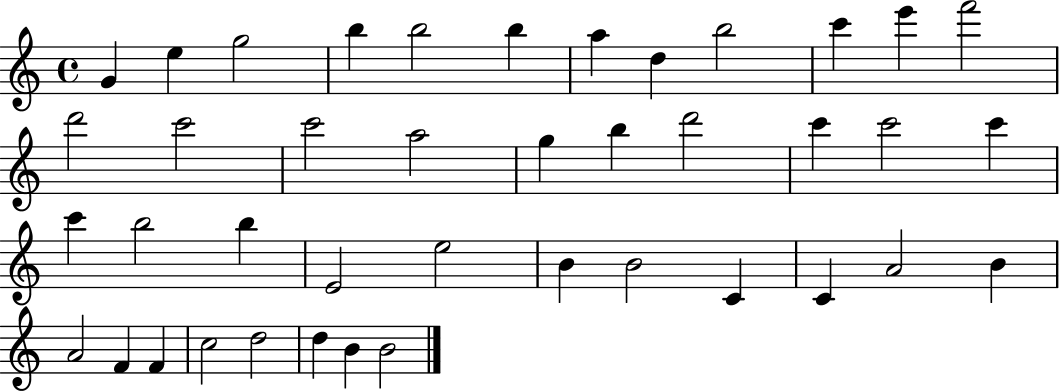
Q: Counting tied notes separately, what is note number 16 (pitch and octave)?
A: A5